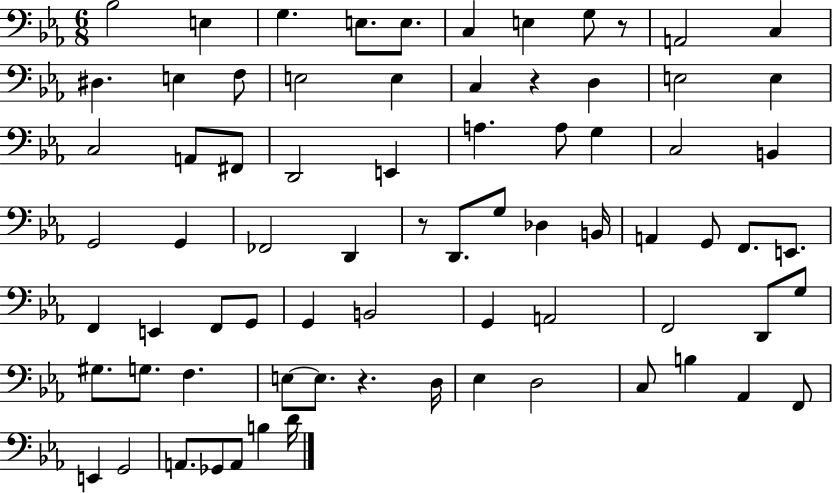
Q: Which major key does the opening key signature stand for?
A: Eb major